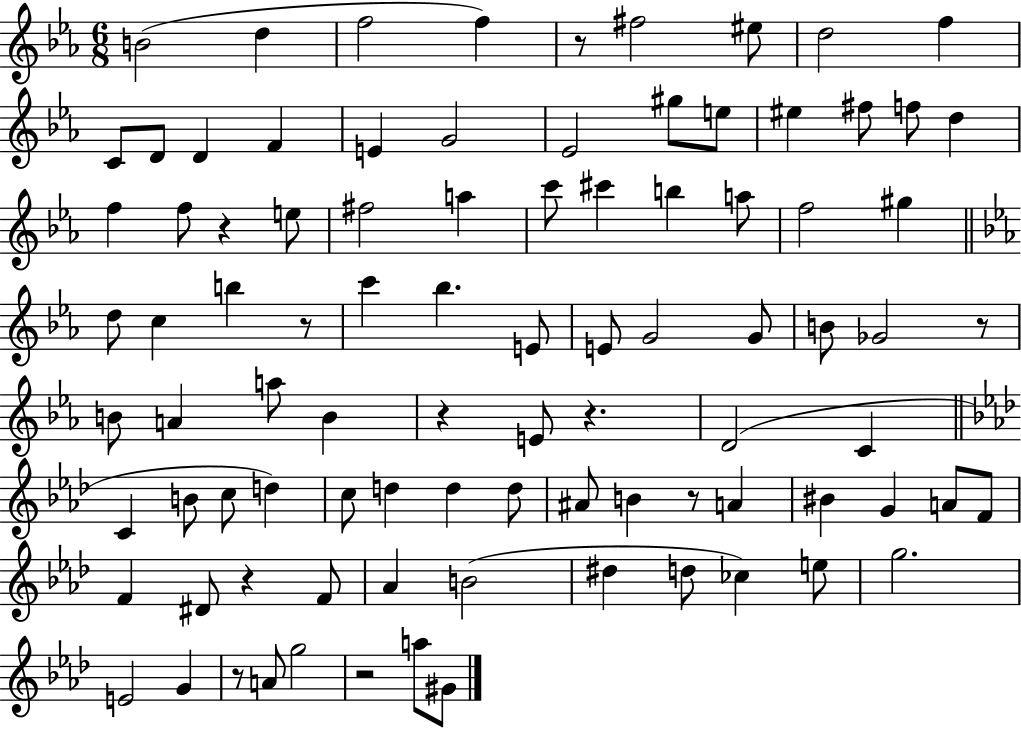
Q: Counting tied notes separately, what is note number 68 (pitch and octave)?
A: F4